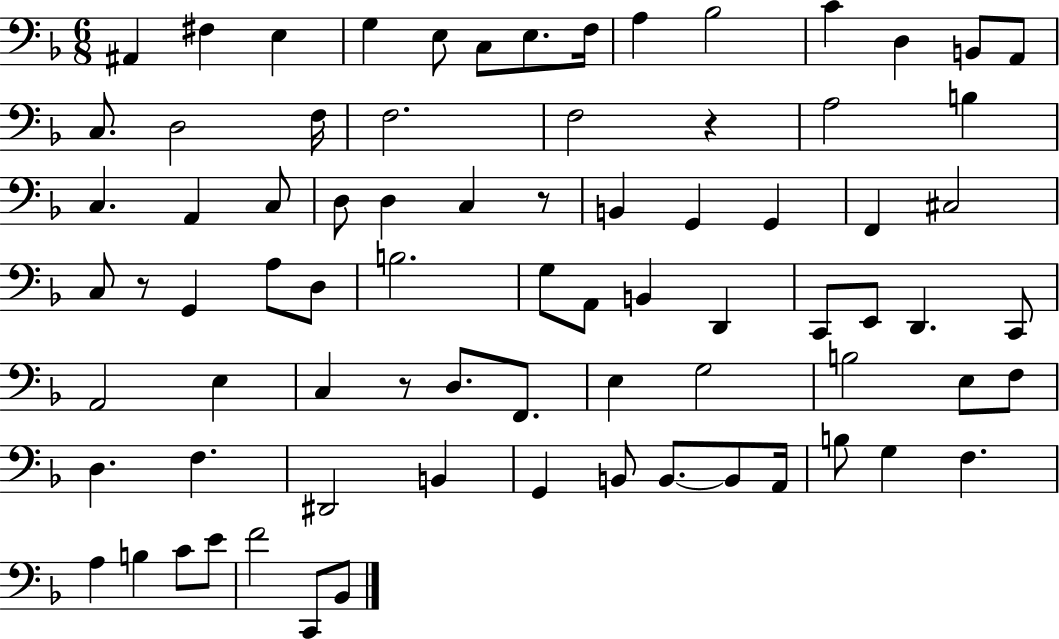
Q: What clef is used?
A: bass